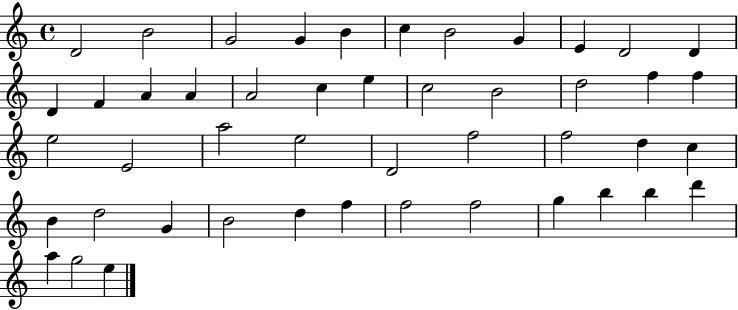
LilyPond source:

{
  \clef treble
  \time 4/4
  \defaultTimeSignature
  \key c \major
  d'2 b'2 | g'2 g'4 b'4 | c''4 b'2 g'4 | e'4 d'2 d'4 | \break d'4 f'4 a'4 a'4 | a'2 c''4 e''4 | c''2 b'2 | d''2 f''4 f''4 | \break e''2 e'2 | a''2 e''2 | d'2 f''2 | f''2 d''4 c''4 | \break b'4 d''2 g'4 | b'2 d''4 f''4 | f''2 f''2 | g''4 b''4 b''4 d'''4 | \break a''4 g''2 e''4 | \bar "|."
}